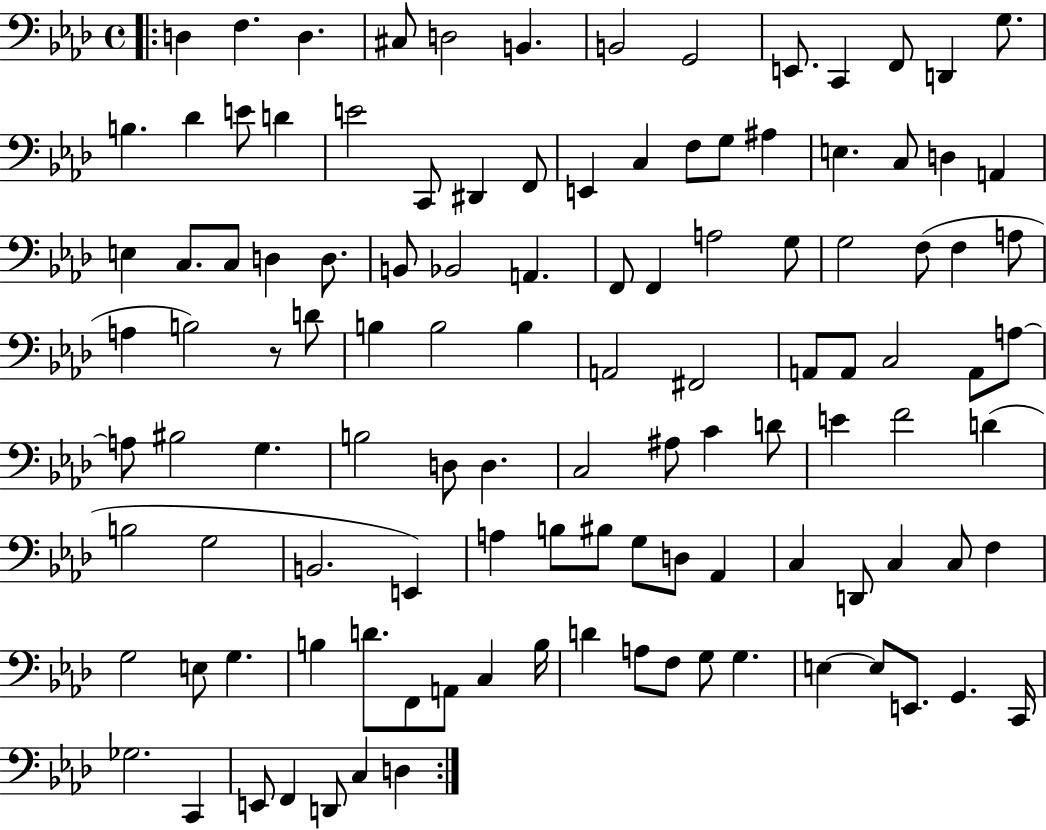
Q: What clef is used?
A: bass